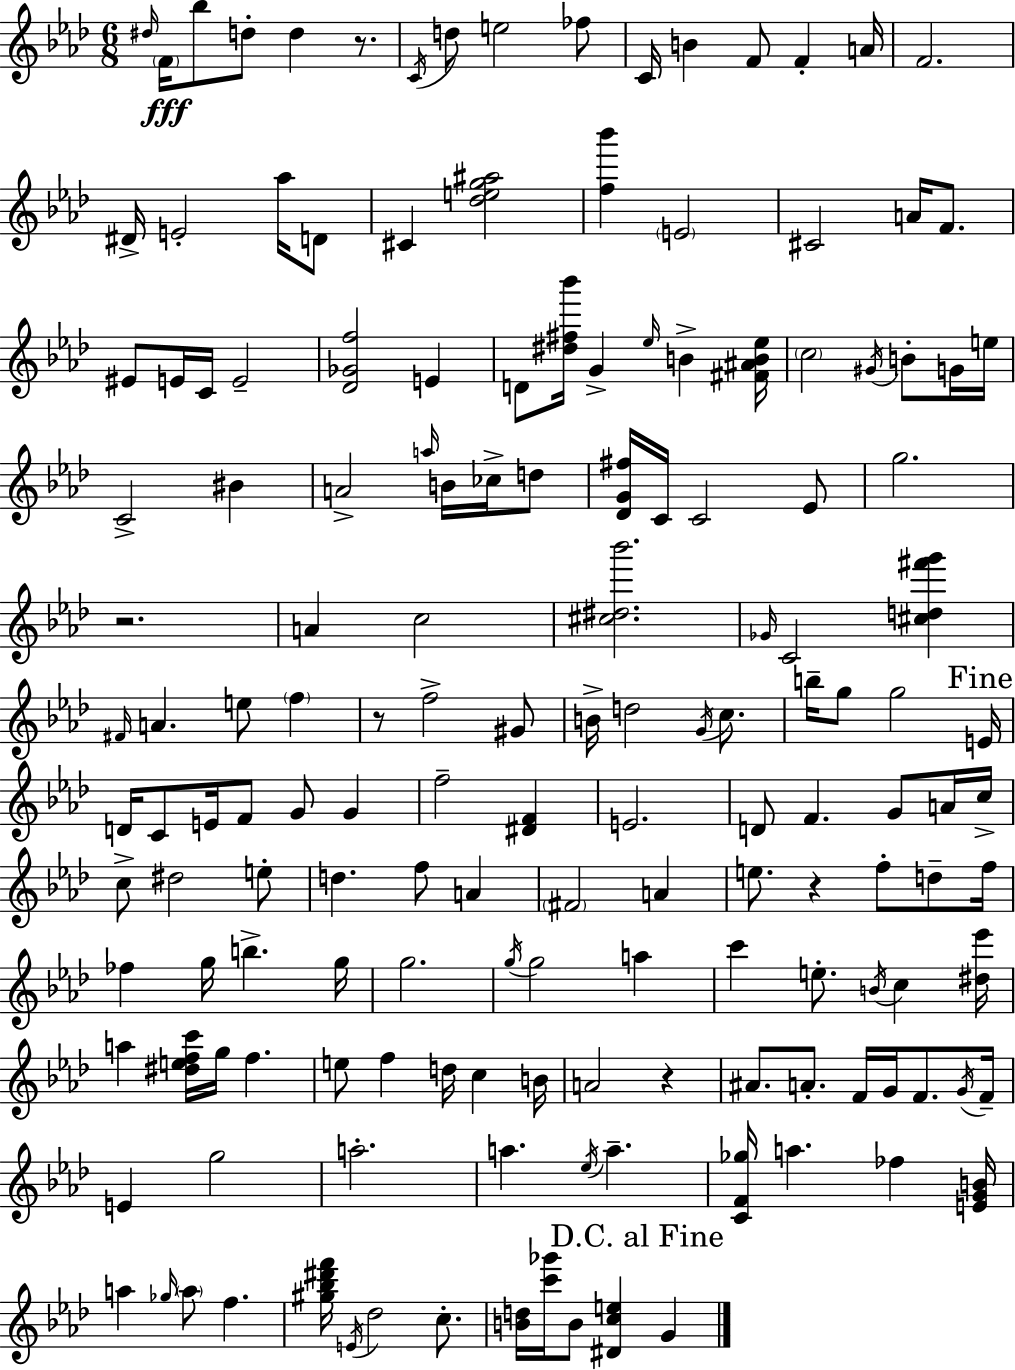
X:1
T:
M:6/8
L:1/8
K:Ab
{^d/2} !fff!F/2 b .=d =d2 z3/2 | {/C/2} =d =e4 _f | C/2 =B2 F .F2 =A/2 | F6 |
!accent!^D/2 .=E4 a/2 =D | ^C2 [d=eg^a]4 | [fb']2 =E4 | ^C4 =A/2 F3/2 |
^E =E/2 C/2 !tenuto!=E4 | [D_Gf]4 =E2 | =D [^d^fb']/2 !accent!G2 {e/2} !accent!=B2 [^F^A=Be]/2 | c4 {/^G/2} .=B =G/2 =e/2 |
!accent!C4 ^B2 | !accent!=A4 {=a/2} =B/2 !accent!_c/2 =d | [DG^f]/2 C/2 C4 E | g6 |
z6 | =A2 c4 | [^c^db']6 | {_G/2} C4 [^c=d^f'=g']2 |
{^F/2} =A3 =e =f2 | z !accent!f4 ^G | !accent!=B/2 =d4 {/G/2} c3/2 | !tenuto!=b/2 g g4 =E/2 "^Fine"|
=D/2 C =E/2 F G G2 | !tenuto!f4 [^DF]2 | =E6 | =D F3 G =A/2 !accent!c/2 |
!accent!c ^d4 .=e | =d3 f =A2 | ^F4 =A2 | =e3/2 z2 .f !tenuto!=d f/2 |
_f2 g/2 !accent!=b3 g/2 | g6 | {/g/2} g4 =a2 | c'2 .=e3/2 {/=B/2} c2 [^d_e']/2 |
=a2 [^d=efc']/2 g/2 f3 | =e f2 =d/2 c2 =B/2 | =A4 z2 | ^A3/2 .=A3/2 F/2 G/2 F3/2 {/G/2} !tenuto!F/2 |
=E2 g4 | .=a6 | =a3 {/e/2} !tenuto!=a3 | [CF_g]/2 =a3 _f2 [=E=G=B]/2 |
=a2 {_g/2} =a f3 | [^gb^d'f']/2 {/=E/2} _d4 .c3/2 | [=B=d]/2 [c'_g']/2 =B [^Dc=e]2 =G2 "^D.C. al Fine"|]